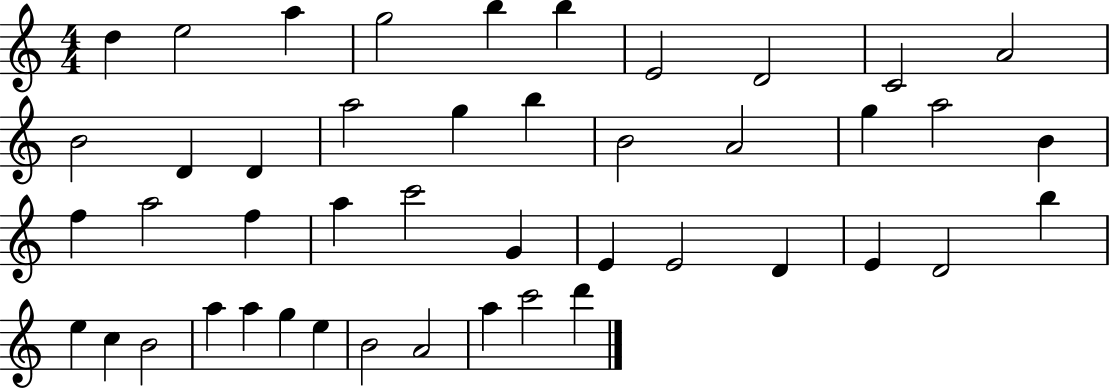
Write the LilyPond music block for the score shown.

{
  \clef treble
  \numericTimeSignature
  \time 4/4
  \key c \major
  d''4 e''2 a''4 | g''2 b''4 b''4 | e'2 d'2 | c'2 a'2 | \break b'2 d'4 d'4 | a''2 g''4 b''4 | b'2 a'2 | g''4 a''2 b'4 | \break f''4 a''2 f''4 | a''4 c'''2 g'4 | e'4 e'2 d'4 | e'4 d'2 b''4 | \break e''4 c''4 b'2 | a''4 a''4 g''4 e''4 | b'2 a'2 | a''4 c'''2 d'''4 | \break \bar "|."
}